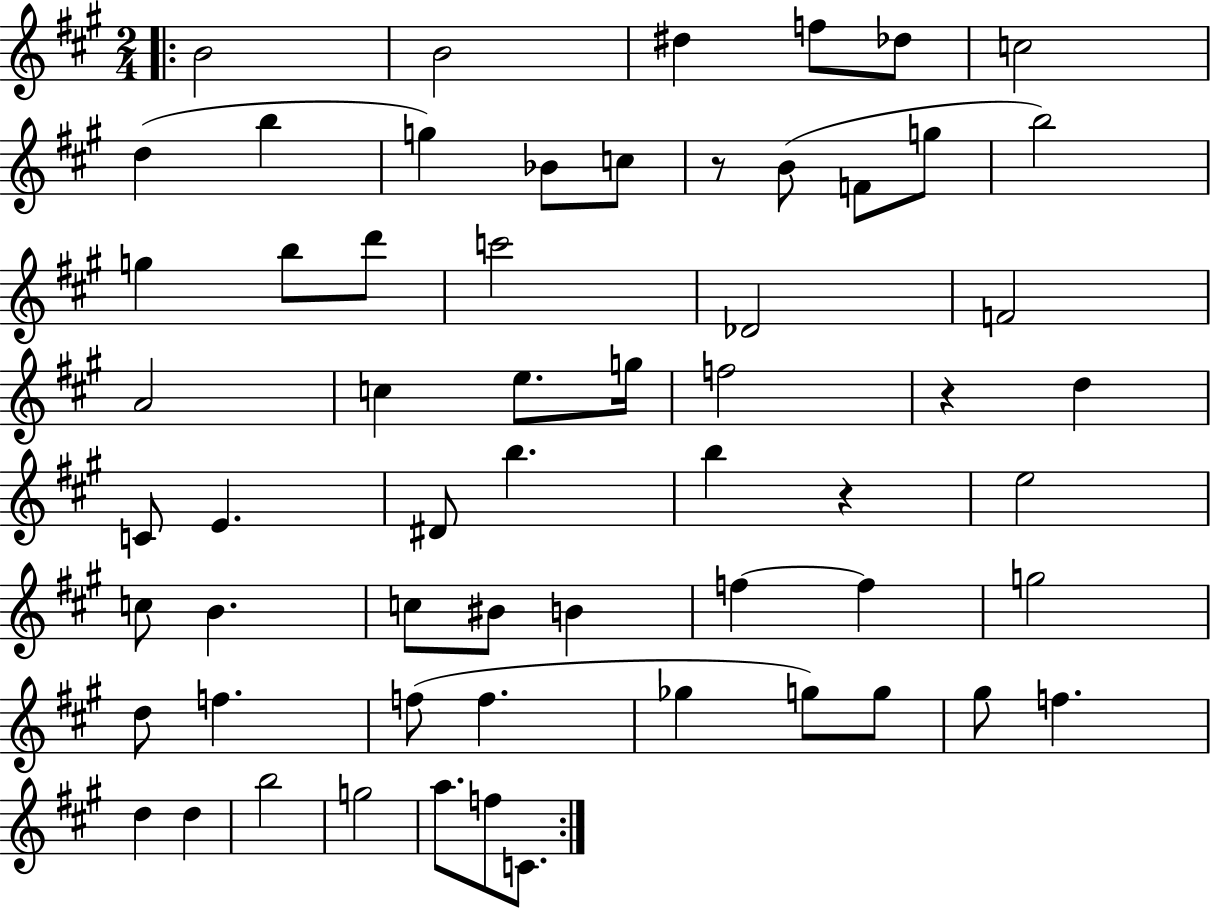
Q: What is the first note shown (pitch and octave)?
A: B4